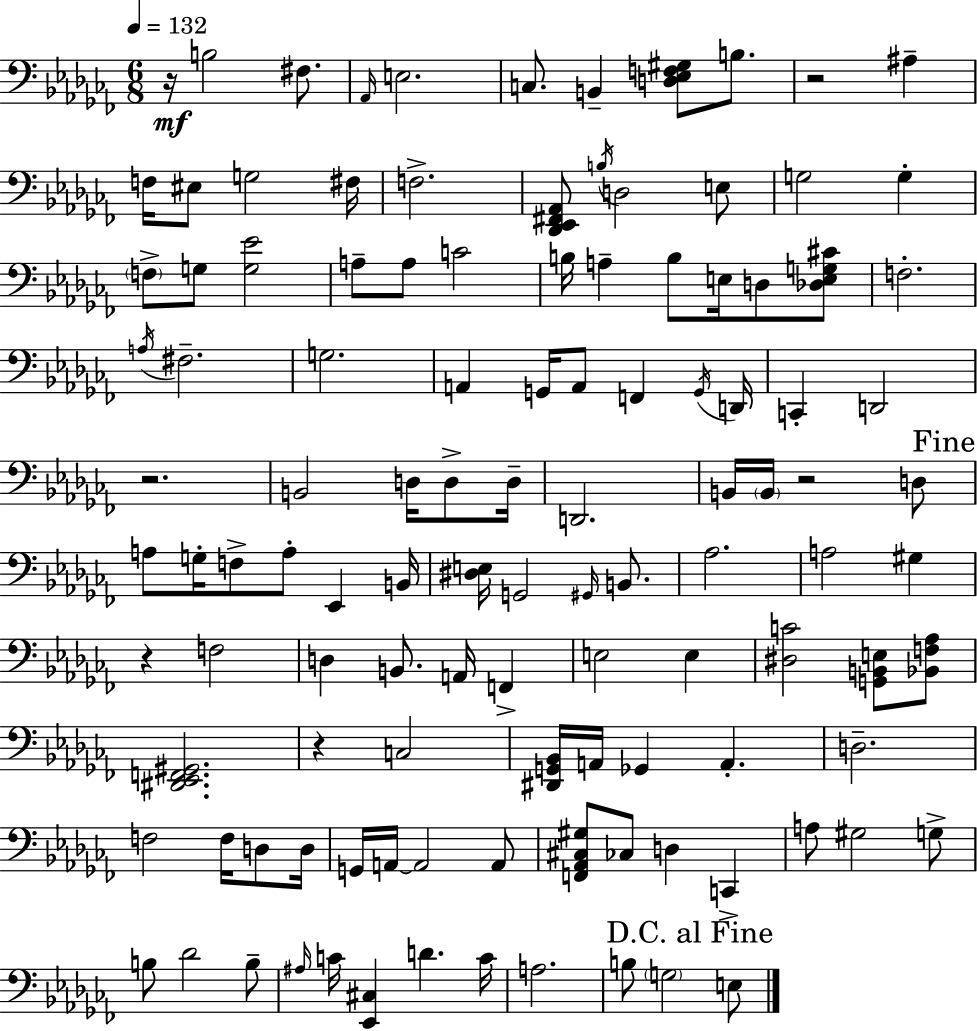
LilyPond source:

{
  \clef bass
  \numericTimeSignature
  \time 6/8
  \key aes \minor
  \tempo 4 = 132
  r16\mf b2 fis8. | \grace { aes,16 } e2. | c8. b,4-- <d ees f gis>8 b8. | r2 ais4-- | \break f16 eis8 g2 fis16 | f2.-> | <des, ees, fis, aes,>8 \acciaccatura { b16 } d2 e8 | g2 g4-. | \break \parenthesize f8-> g8 <g ees'>2 | a8-- a8 c'2 | b16 a4-- b8 e16 d8 <des e g cis'>8 | f2.-. | \break \acciaccatura { a16 } fis2.-- | g2. | a,4 g,16 a,8 f,4 \acciaccatura { g,16 } d,16 | c,4-. d,2 | \break r2. | b,2 d16 d8-> d16-- | d,2. | b,16 \parenthesize b,16 r2 d8 | \break \once \override Score.RehearsalMark.break-visibility = #begin-of-line-invisible \once \override Score.RehearsalMark.self-alignment-X = #RIGHT \mark "Fine" a8 g16-. f8-> a8-. ees,4 b,16 | <dis e>16 g,2 \grace { gis,16 } b,8. | aes2. | a2 gis4 | \break r4 f2 | d4 b,8. a,16 f,4-> | e2 e4 | <dis c'>2 <g, b, e>8 <bes, f aes>8 | \break <dis, ees, f, gis,>2. | r4 c2 | <dis, g, bes,>16 a,16 ges,4 a,4.-. | d2.-- | \break f2 f16 d8 d16 | g,16 a,16~ a,2 a,8 | <f, aes, cis gis>8 ces8 d4 c,4-> | a8 gis2 g8-> | \break b8 des'2 b8-- | \grace { ais16 } c'16 <ees, cis>4 d'4. c'16 | a2. | b8 \parenthesize g2 e8 | \break \once \override Score.RehearsalMark.break-visibility = #begin-of-line-invisible \once \override Score.RehearsalMark.self-alignment-X = #RIGHT \mark "D.C. al Fine" \bar "|."
}